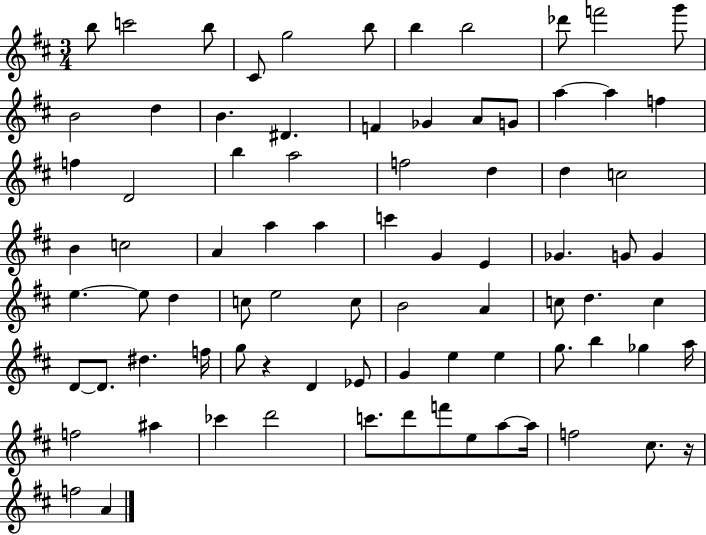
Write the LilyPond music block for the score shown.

{
  \clef treble
  \numericTimeSignature
  \time 3/4
  \key d \major
  b''8 c'''2 b''8 | cis'8 g''2 b''8 | b''4 b''2 | des'''8 f'''2 g'''8 | \break b'2 d''4 | b'4. dis'4. | f'4 ges'4 a'8 g'8 | a''4~ a''4 f''4 | \break f''4 d'2 | b''4 a''2 | f''2 d''4 | d''4 c''2 | \break b'4 c''2 | a'4 a''4 a''4 | c'''4 g'4 e'4 | ges'4. g'8 g'4 | \break e''4.~ e''8 d''4 | c''8 e''2 c''8 | b'2 a'4 | c''8 d''4. c''4 | \break d'8~ d'8. dis''4. f''16 | g''8 r4 d'4 ees'8 | g'4 e''4 e''4 | g''8. b''4 ges''4 a''16 | \break f''2 ais''4 | ces'''4 d'''2 | c'''8. d'''8 f'''8 e''8 a''8~ a''16 | f''2 cis''8. r16 | \break f''2 a'4 | \bar "|."
}